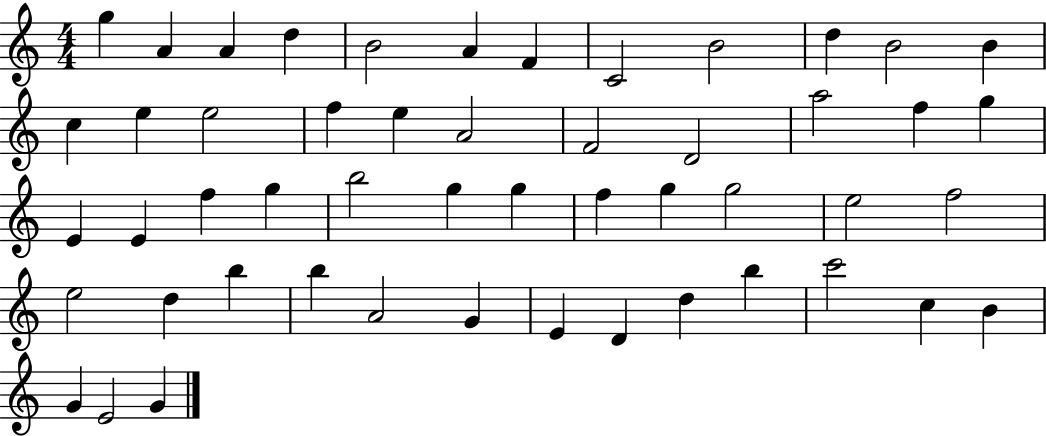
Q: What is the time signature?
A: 4/4